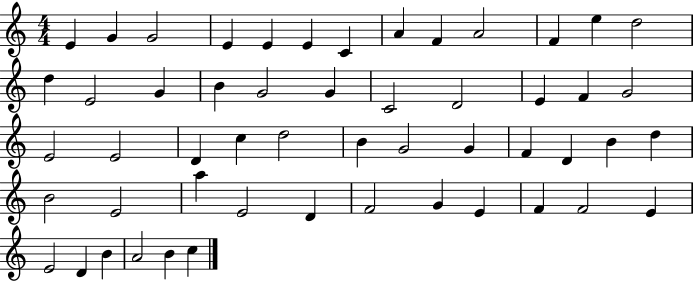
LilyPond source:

{
  \clef treble
  \numericTimeSignature
  \time 4/4
  \key c \major
  e'4 g'4 g'2 | e'4 e'4 e'4 c'4 | a'4 f'4 a'2 | f'4 e''4 d''2 | \break d''4 e'2 g'4 | b'4 g'2 g'4 | c'2 d'2 | e'4 f'4 g'2 | \break e'2 e'2 | d'4 c''4 d''2 | b'4 g'2 g'4 | f'4 d'4 b'4 d''4 | \break b'2 e'2 | a''4 e'2 d'4 | f'2 g'4 e'4 | f'4 f'2 e'4 | \break e'2 d'4 b'4 | a'2 b'4 c''4 | \bar "|."
}